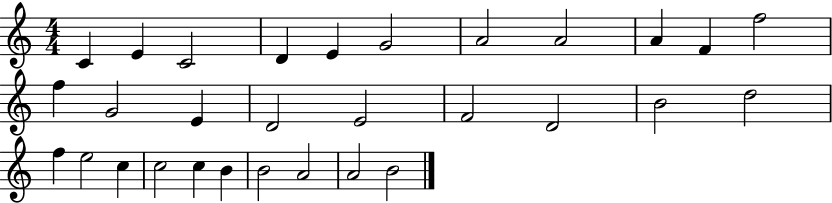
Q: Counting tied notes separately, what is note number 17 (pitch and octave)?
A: F4